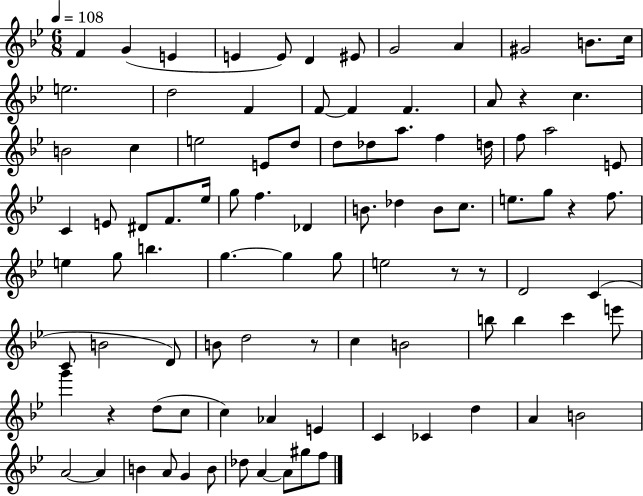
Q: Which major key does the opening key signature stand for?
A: Bb major